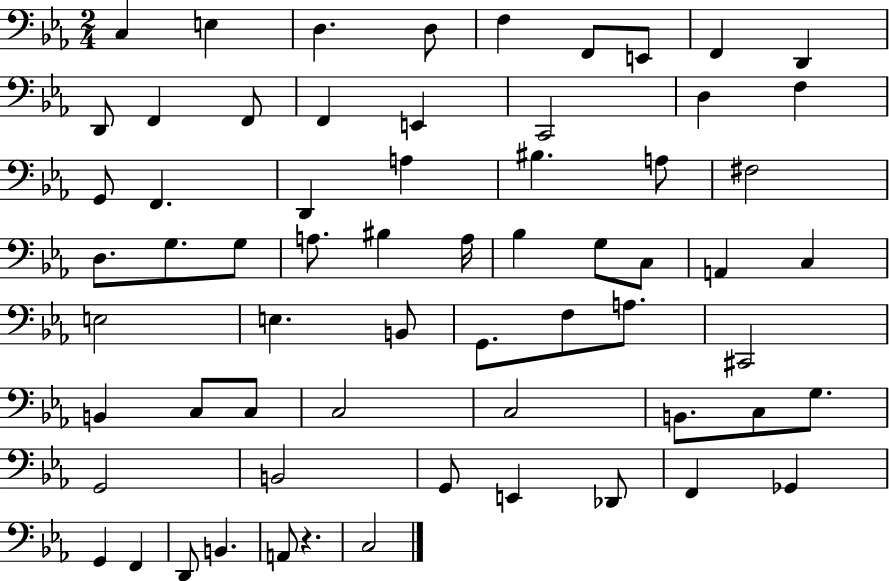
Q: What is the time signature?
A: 2/4